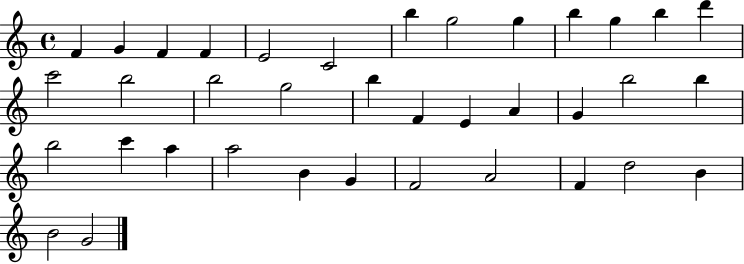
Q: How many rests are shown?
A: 0